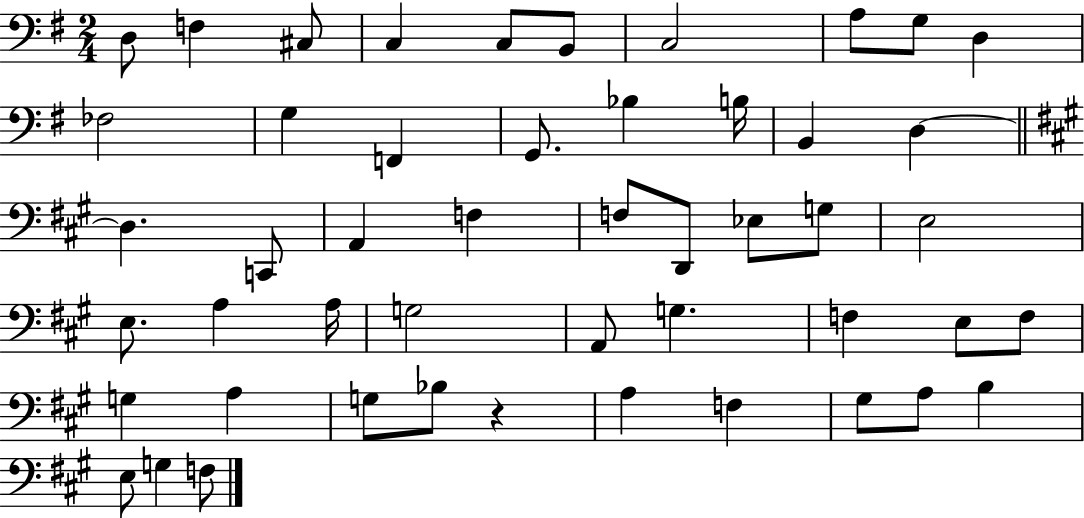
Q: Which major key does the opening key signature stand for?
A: G major